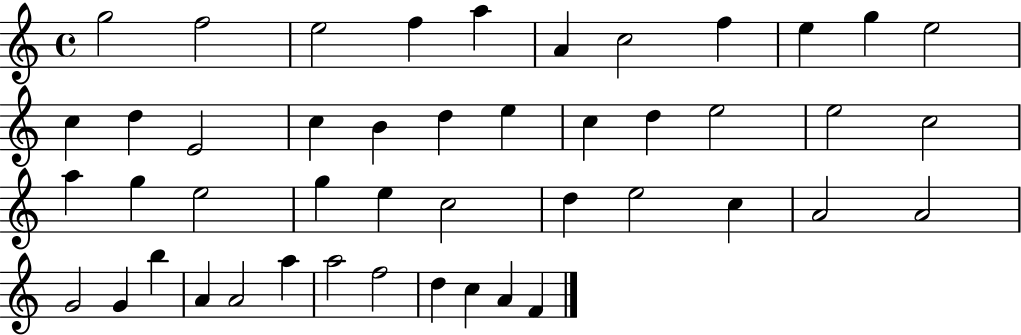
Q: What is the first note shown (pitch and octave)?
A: G5